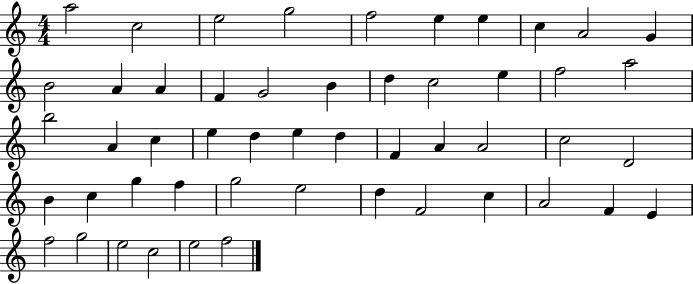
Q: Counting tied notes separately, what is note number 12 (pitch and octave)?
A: A4